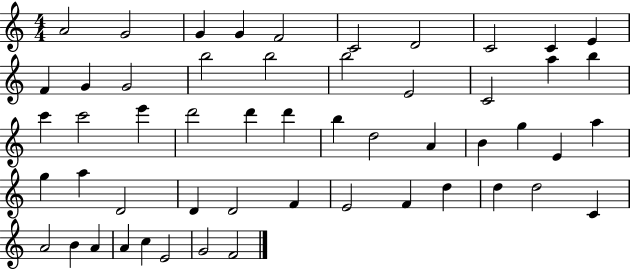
{
  \clef treble
  \numericTimeSignature
  \time 4/4
  \key c \major
  a'2 g'2 | g'4 g'4 f'2 | c'2 d'2 | c'2 c'4 e'4 | \break f'4 g'4 g'2 | b''2 b''2 | b''2 e'2 | c'2 a''4 b''4 | \break c'''4 c'''2 e'''4 | d'''2 d'''4 d'''4 | b''4 d''2 a'4 | b'4 g''4 e'4 a''4 | \break g''4 a''4 d'2 | d'4 d'2 f'4 | e'2 f'4 d''4 | d''4 d''2 c'4 | \break a'2 b'4 a'4 | a'4 c''4 e'2 | g'2 f'2 | \bar "|."
}